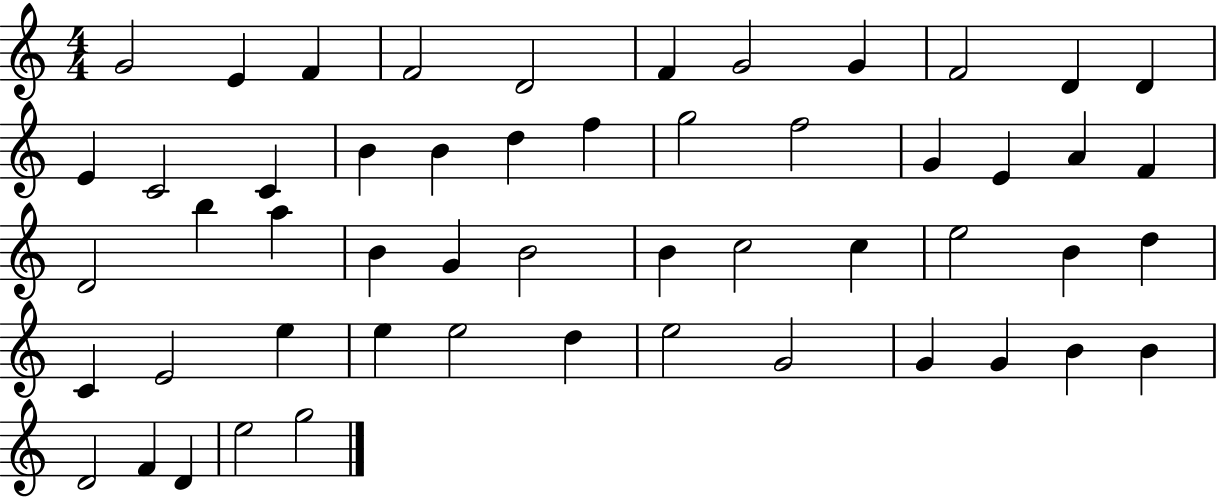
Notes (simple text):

G4/h E4/q F4/q F4/h D4/h F4/q G4/h G4/q F4/h D4/q D4/q E4/q C4/h C4/q B4/q B4/q D5/q F5/q G5/h F5/h G4/q E4/q A4/q F4/q D4/h B5/q A5/q B4/q G4/q B4/h B4/q C5/h C5/q E5/h B4/q D5/q C4/q E4/h E5/q E5/q E5/h D5/q E5/h G4/h G4/q G4/q B4/q B4/q D4/h F4/q D4/q E5/h G5/h